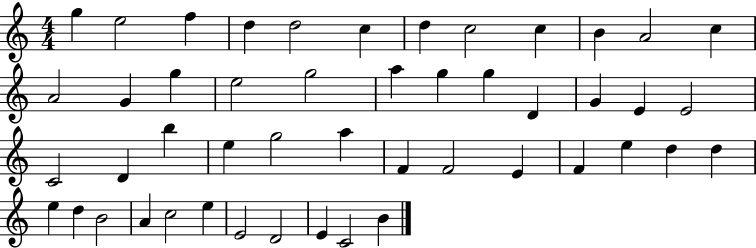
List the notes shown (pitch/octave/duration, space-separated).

G5/q E5/h F5/q D5/q D5/h C5/q D5/q C5/h C5/q B4/q A4/h C5/q A4/h G4/q G5/q E5/h G5/h A5/q G5/q G5/q D4/q G4/q E4/q E4/h C4/h D4/q B5/q E5/q G5/h A5/q F4/q F4/h E4/q F4/q E5/q D5/q D5/q E5/q D5/q B4/h A4/q C5/h E5/q E4/h D4/h E4/q C4/h B4/q